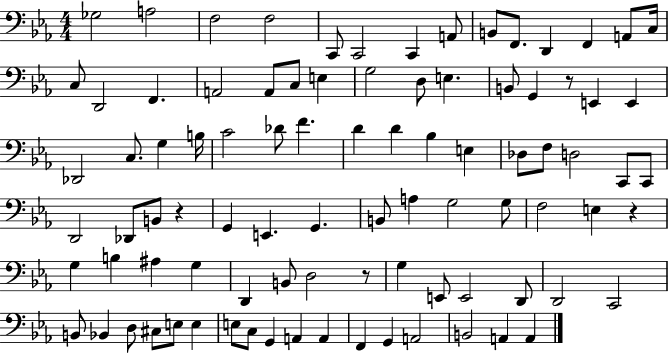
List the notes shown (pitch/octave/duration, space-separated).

Gb3/h A3/h F3/h F3/h C2/e C2/h C2/q A2/e B2/e F2/e. D2/q F2/q A2/e C3/s C3/e D2/h F2/q. A2/h A2/e C3/e E3/q G3/h D3/e E3/q. B2/e G2/q R/e E2/q E2/q Db2/h C3/e. G3/q B3/s C4/h Db4/e F4/q. D4/q D4/q Bb3/q E3/q Db3/e F3/e D3/h C2/e C2/e D2/h Db2/e B2/e R/q G2/q E2/q. G2/q. B2/e A3/q G3/h G3/e F3/h E3/q R/q G3/q B3/q A#3/q G3/q D2/q B2/e D3/h R/e G3/q E2/e E2/h D2/e D2/h C2/h B2/e Bb2/q D3/e C#3/e E3/e E3/q E3/e C3/e G2/q A2/q A2/q F2/q G2/q A2/h B2/h A2/q A2/q